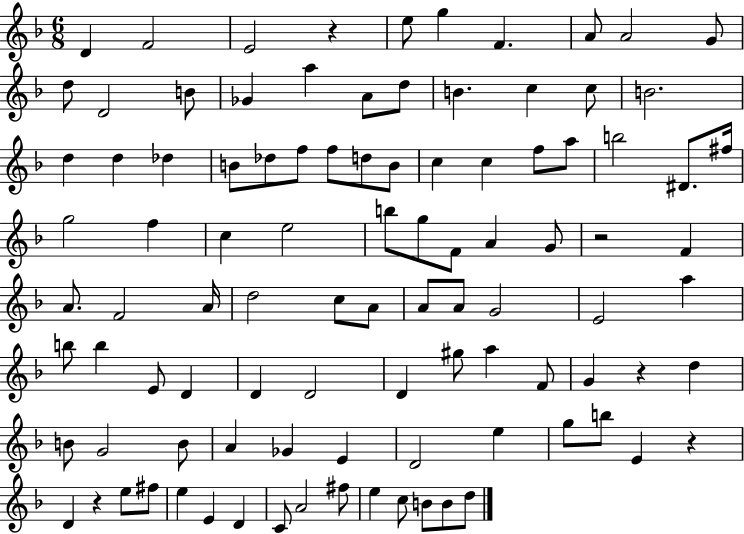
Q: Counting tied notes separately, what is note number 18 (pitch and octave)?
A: C5